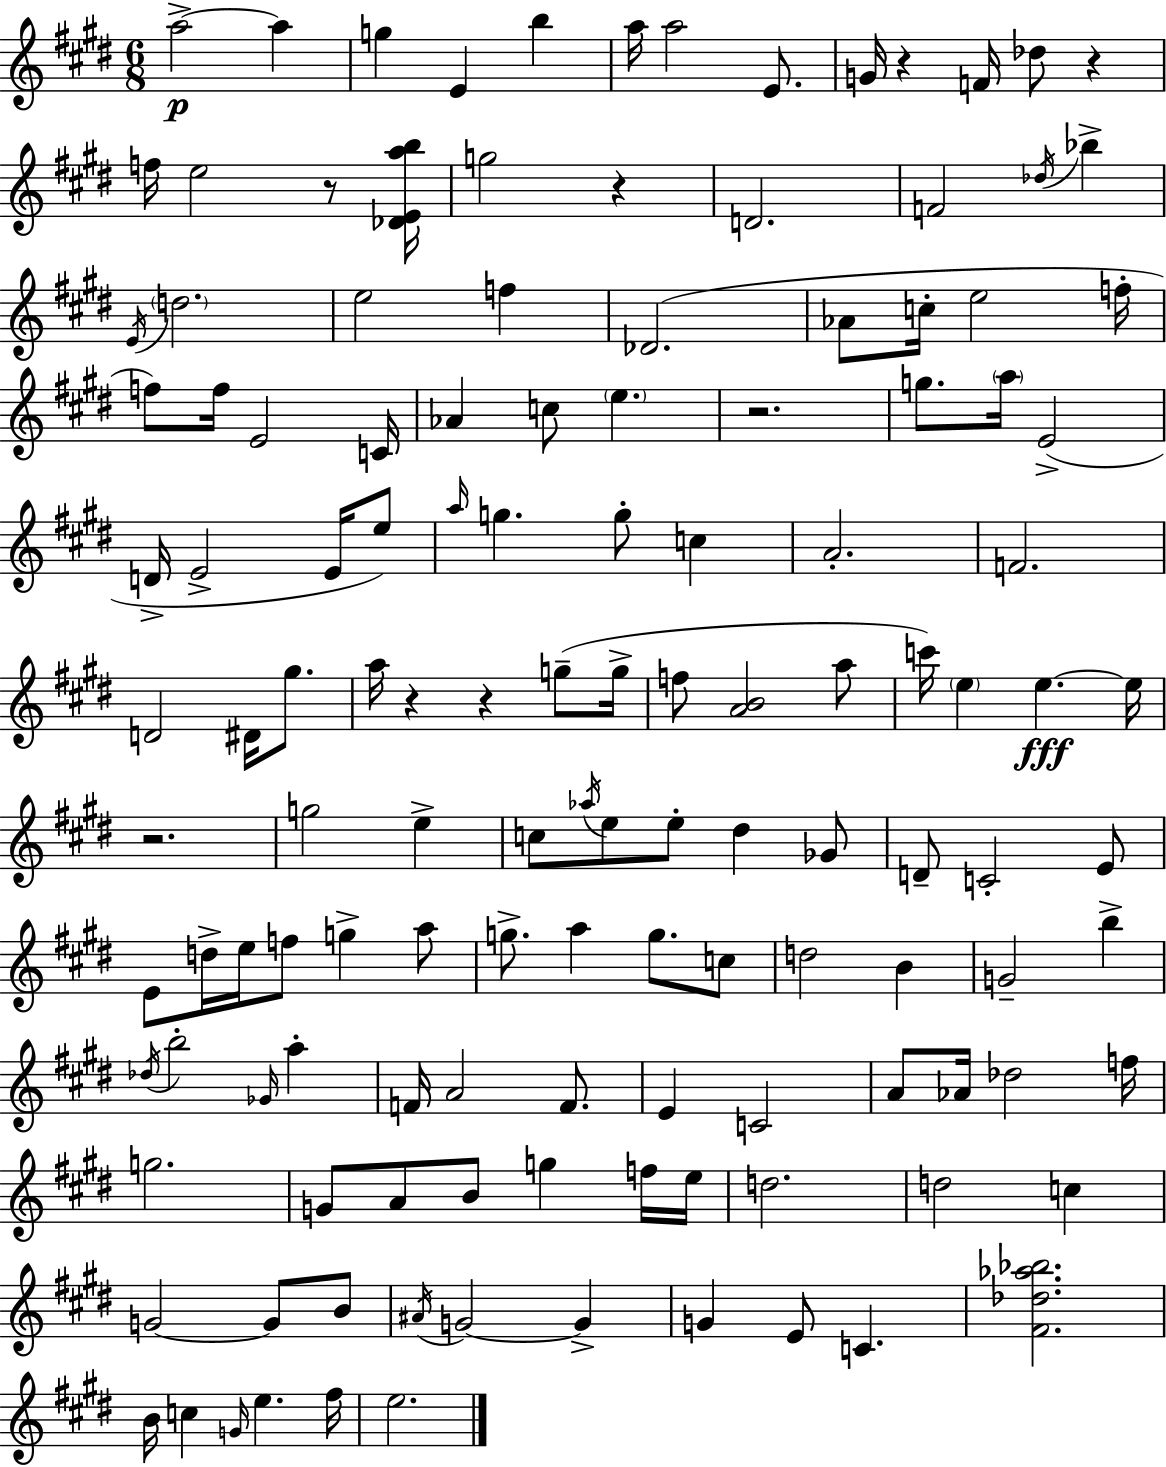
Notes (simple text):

A5/h A5/q G5/q E4/q B5/q A5/s A5/h E4/e. G4/s R/q F4/s Db5/e R/q F5/s E5/h R/e [Db4,E4,A5,B5]/s G5/h R/q D4/h. F4/h {Db5/s} Bb5/q {E4/s} D5/h. E5/h F5/q Db4/h. Ab4/e C5/s E5/h F5/s F5/e F5/s E4/h C4/s Ab4/q C5/e E5/q. R/h. G5/e. A5/s E4/h D4/s E4/h E4/s E5/e {A5/s} G5/q. G5/e C5/q A4/h. F4/h. D4/h D#4/s G#5/e. A5/s R/q R/q G5/e G5/s F5/e [A4,B4]/h A5/e C6/s E5/q E5/q. E5/s R/h. G5/h E5/q C5/e {Ab5/s} E5/e E5/e D#5/q Gb4/e D4/e C4/h E4/e E4/e D5/s E5/s F5/e G5/q A5/e G5/e. A5/q G5/e. C5/e D5/h B4/q G4/h B5/q {Db5/s} B5/h {Gb4/s} A5/q F4/s A4/h F4/e. E4/q C4/h A4/e Ab4/s Db5/h F5/s G5/h. G4/e A4/e B4/e G5/q F5/s E5/s D5/h. D5/h C5/q G4/h G4/e B4/e {A#4/s} G4/h G4/q G4/q E4/e C4/q. [F#4,Db5,Ab5,Bb5]/h. B4/s C5/q {G4/s} E5/q. F#5/s E5/h.